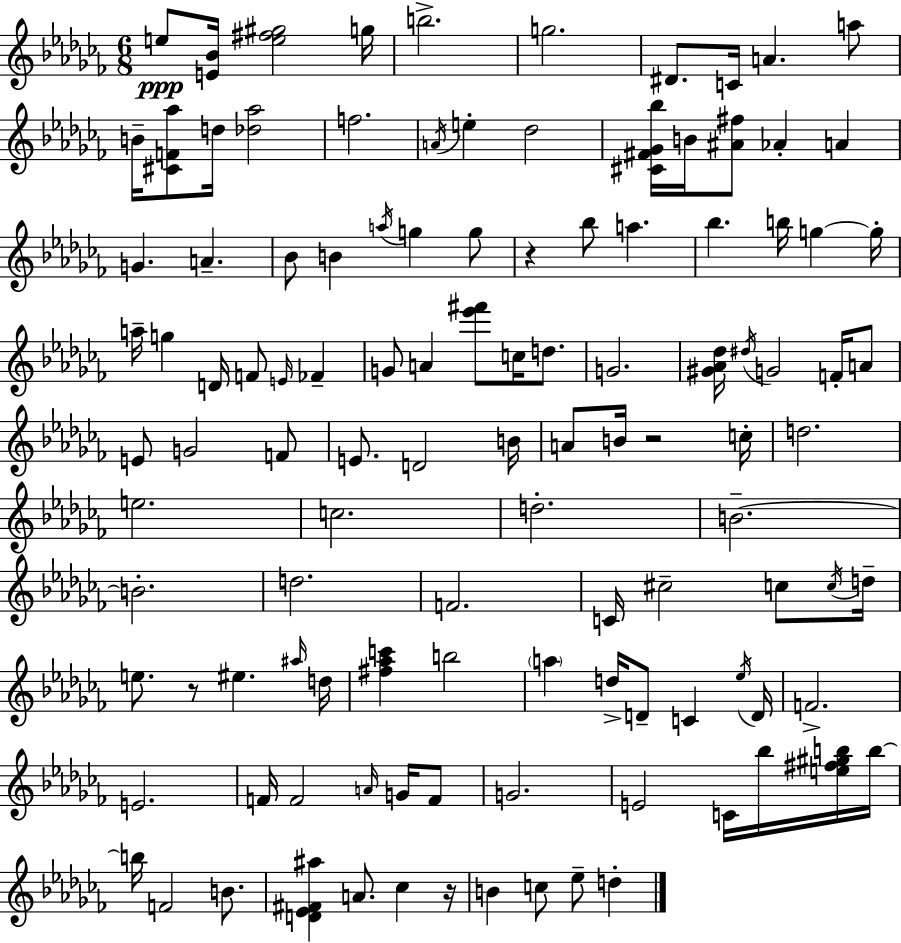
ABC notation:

X:1
T:
M:6/8
L:1/8
K:Abm
!ppp!=e [=EB]/2 [=e^f^g]4 =g/2 | !accent!=b6 | =g6 | ^D3/2 =C/2 =A3 =a |
!tenuto!=B/2 [^C=Fa] =d/2 [_da]4 | =f6 | {/=A/2} .=e2 d4 | [^C^FGb]/2 =B/2 [^A^f] ._A2 =A2 |
=G3 !tenuto!=A3 | B =B2 {/=a/2} =g2 =g | z2 b =a3 | b3 =b/2 =g2- .=g/2 |
!tenuto!=a/2 =g2 =D/2 =F {=E/2} !tenuto!_F2 | =G =A2 [e'^f'] =c/2 =d3/2 | =G6 | [^GAd]/2 {/^d/2} =G4 .=F/2 =A |
=E =G4 =F | =E3/2 =D4 =B/2 | =A =B/2 z4 .=c/2 | =d6 |
=e6 | =c6 | .=d6 | !tenuto!=B6- |
.=B6 | =d6 | =F6 | =C/2 !tenuto!^c4 =c {/=c/2} !tenuto!=d/2 |
=e3/2 z ^e3 {^a/2} =d/2 | [^fa=c']2 =b4 | =a2 !accent!=d/2 !tenuto!=D =C2 {/e/2} =D/2 | !accent!=F6 |
=E6 | =F/2 =F4 {=A/2} =G/2 =F | =G6 | =E4 =C/2 b/2 [=e^f^g=b]/2 =b/2- |
=b/2 =F4 =B3/2 | [=DE^F^a]2 =A3/2 c2 z/2 | =B2 =c !tenuto!e .=d2 |]